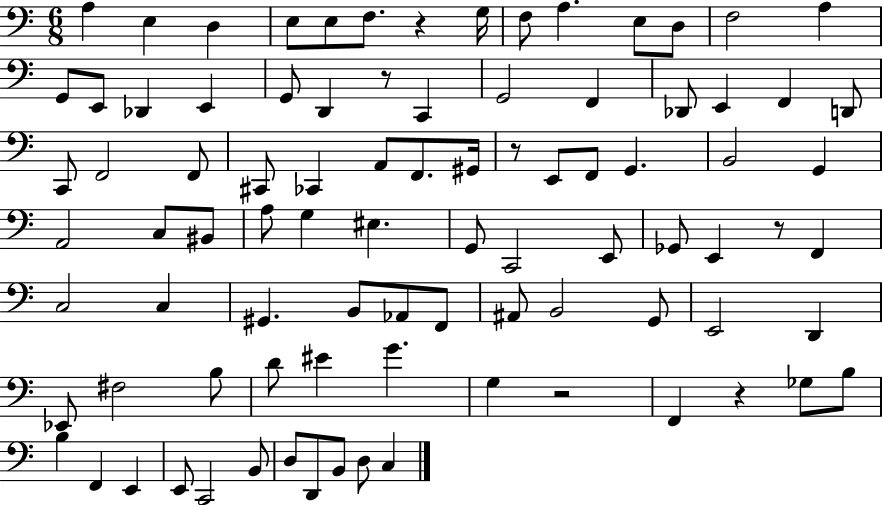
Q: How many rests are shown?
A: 6